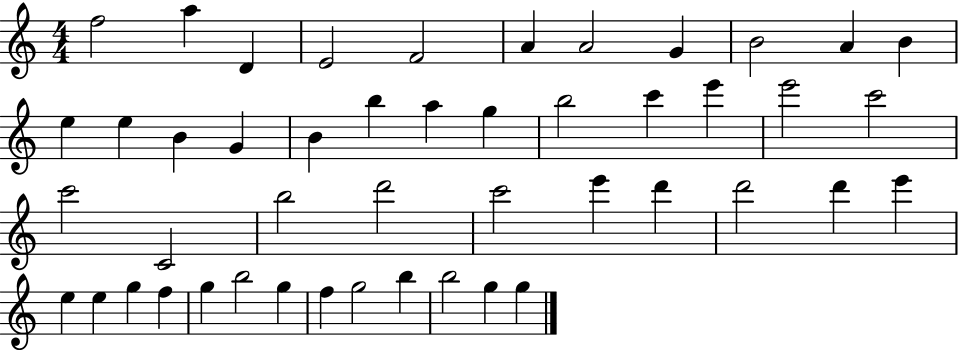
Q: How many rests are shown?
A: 0